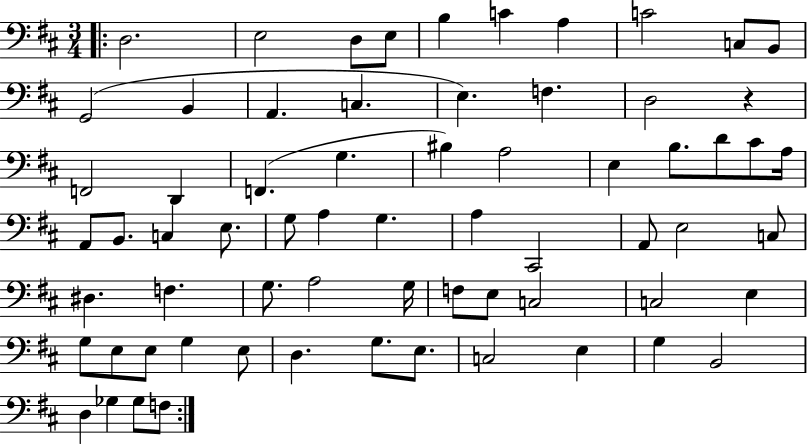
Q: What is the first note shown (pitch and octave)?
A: D3